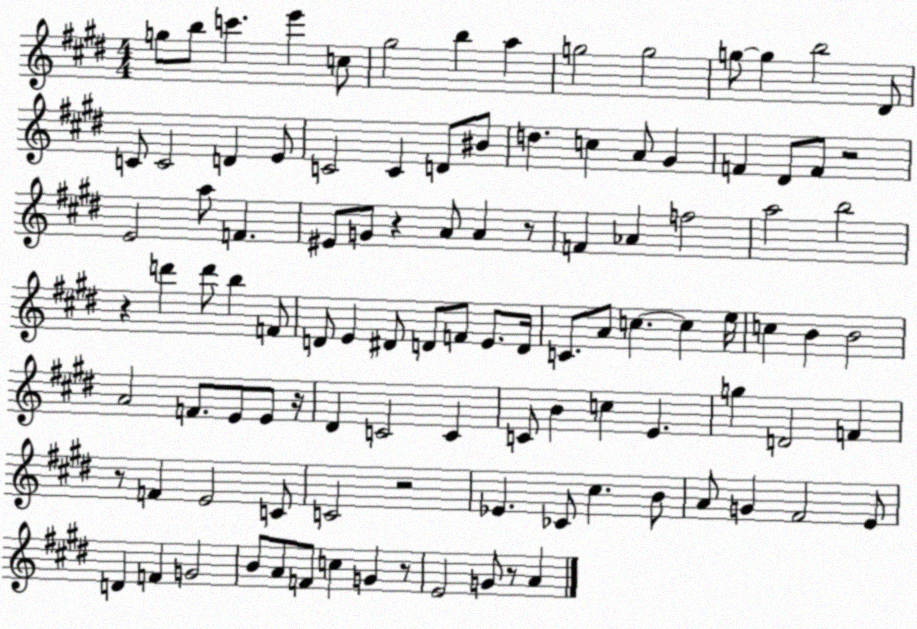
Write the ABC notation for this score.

X:1
T:
M:4/4
L:1/8
K:E
=g b =c'3 e'2 =c | g4 b2 a2 | =g4 =g4 | =g- =g2 b4 D |
=C =C4 =D2 E | =C4 =C2 =D ^B | =d3 =c2 A G2 | =F2 D =F z4 |
E4 a =F3 | ^E =G z2 A A2 z | =F2 _A2 =f4 | a4 b4 |
z2 =d'2 =d' b2 =F | =D E2 ^D =D =F E3/2 =D/2 | =C3/2 A =c3- =c2 e/2 | =c2 B2 B4 |
A4 =F3/2 E E z/2 | D2 =C4 =C2 | =C B2 =c2 E3 | =g2 =D4 =F2 |
z =F2 E4 =C | =C4 z4 | _E3 _C ^c3 B | A =G2 F4 E |
=D2 =F2 =G4 | B A =F =c2 =G2 z | E4 =G z A2 |]